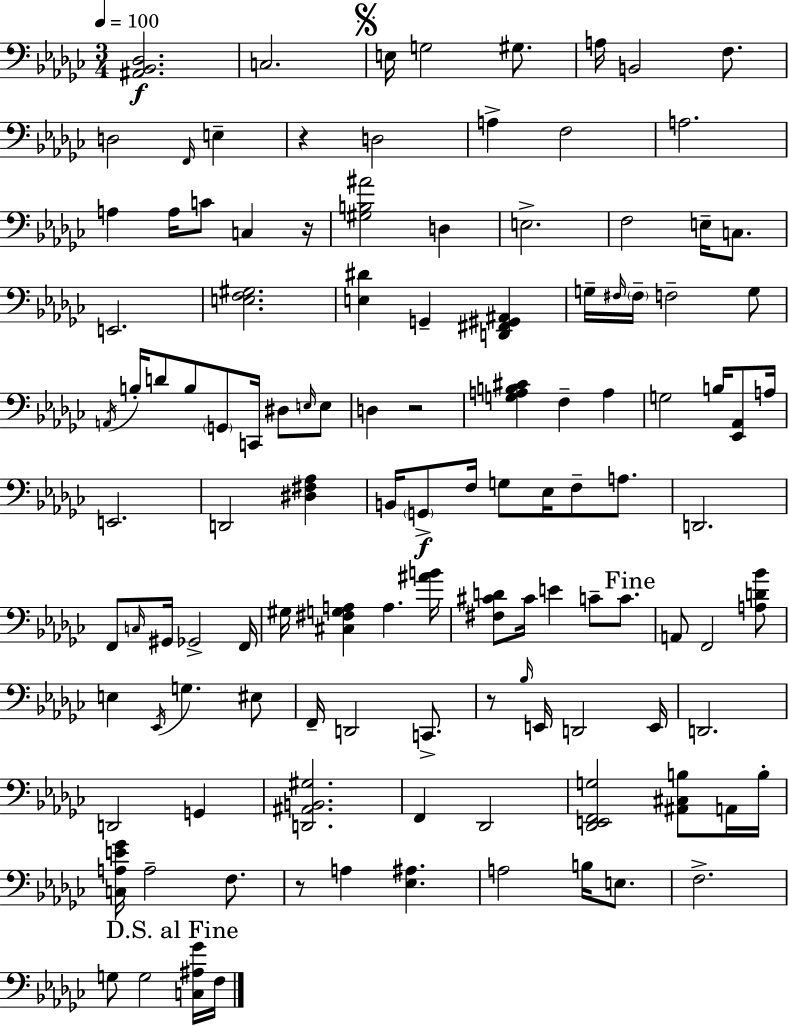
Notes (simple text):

[A#2,Bb2,Db3]/h. C3/h. E3/s G3/h G#3/e. A3/s B2/h F3/e. D3/h {F2/s} E3/q R/q D3/h A3/q F3/h A3/h. A3/q A3/s C4/e C3/q R/s [G#3,B3,A#4]/h D3/q E3/h. F3/h E3/s C3/e. E2/h. [E3,F3,G#3]/h. [E3,D#4]/q G2/q [D2,F#2,G#2,A#2]/q G3/s {F#3/s} F#3/s F3/h G3/e {A2/s} B3/s D4/e B3/e G2/e C2/s D#3/e {E3/s} E3/e D3/q R/h [G3,A3,B3,C#4]/q F3/q A3/q G3/h B3/s [Eb2,Ab2]/e A3/s E2/h. D2/h [D#3,F#3,Ab3]/q B2/s G2/e F3/s G3/e Eb3/s F3/e A3/e. D2/h. F2/e {C3/s} G#2/s Gb2/h F2/s G#3/s [C#3,F#3,G3,A3]/q A3/q. [A#4,B4]/s [F#3,C#4,D4]/e C#4/s E4/q C4/e C4/e. A2/e F2/h [A3,D4,Bb4]/e E3/q {Eb2/s} G3/q. E#3/e F2/s D2/h C2/e. R/e {Bb3/s} E2/s D2/h E2/s D2/h. D2/h G2/q [D2,A#2,B2,G#3]/h. F2/q Db2/h [Db2,E2,F2,G3]/h [A#2,C#3,B3]/e A2/s B3/s [C3,A3,E4,Gb4]/s A3/h F3/e. R/e A3/q [Eb3,A#3]/q. A3/h B3/s E3/e. F3/h. G3/e G3/h [C3,A#3,Gb4]/s F3/s